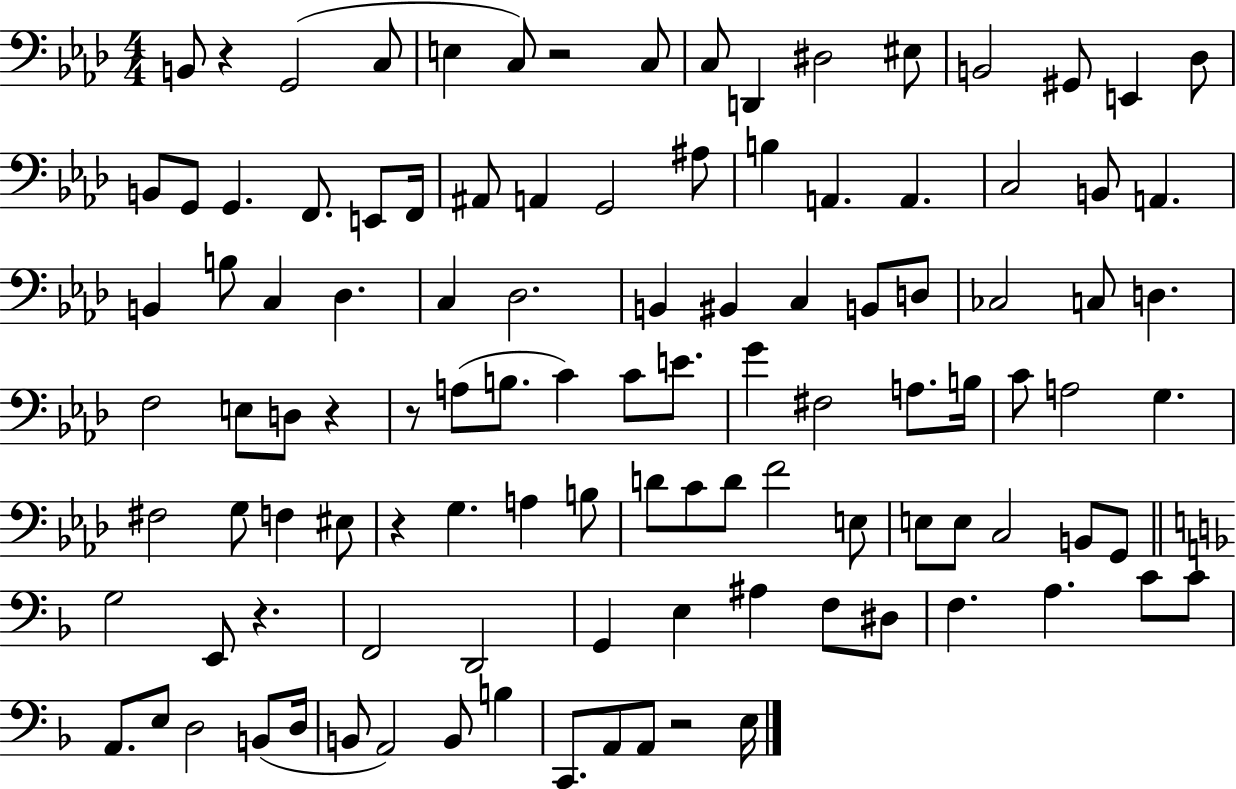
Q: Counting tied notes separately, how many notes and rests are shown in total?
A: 109